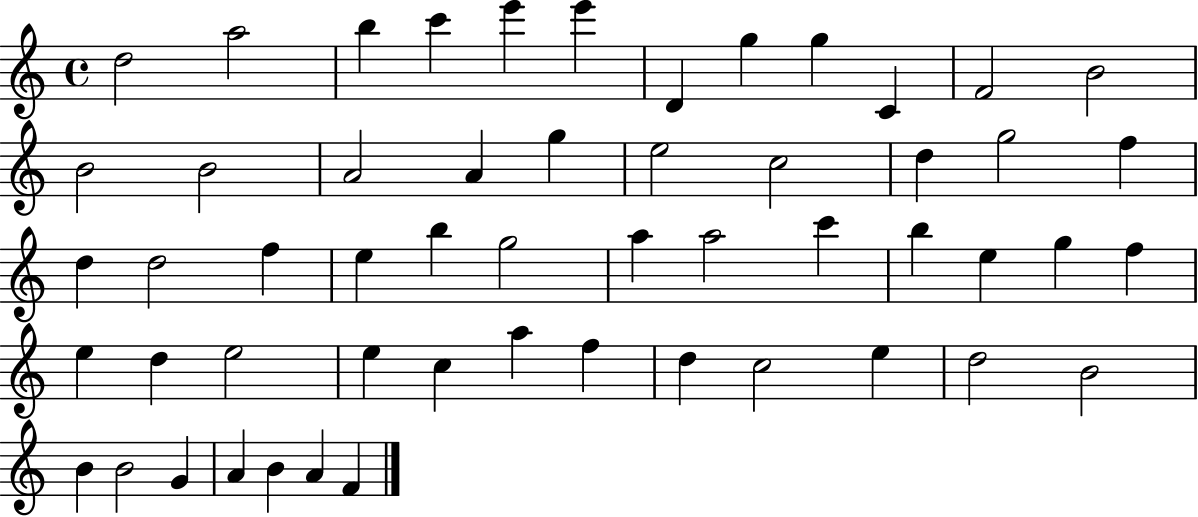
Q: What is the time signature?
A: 4/4